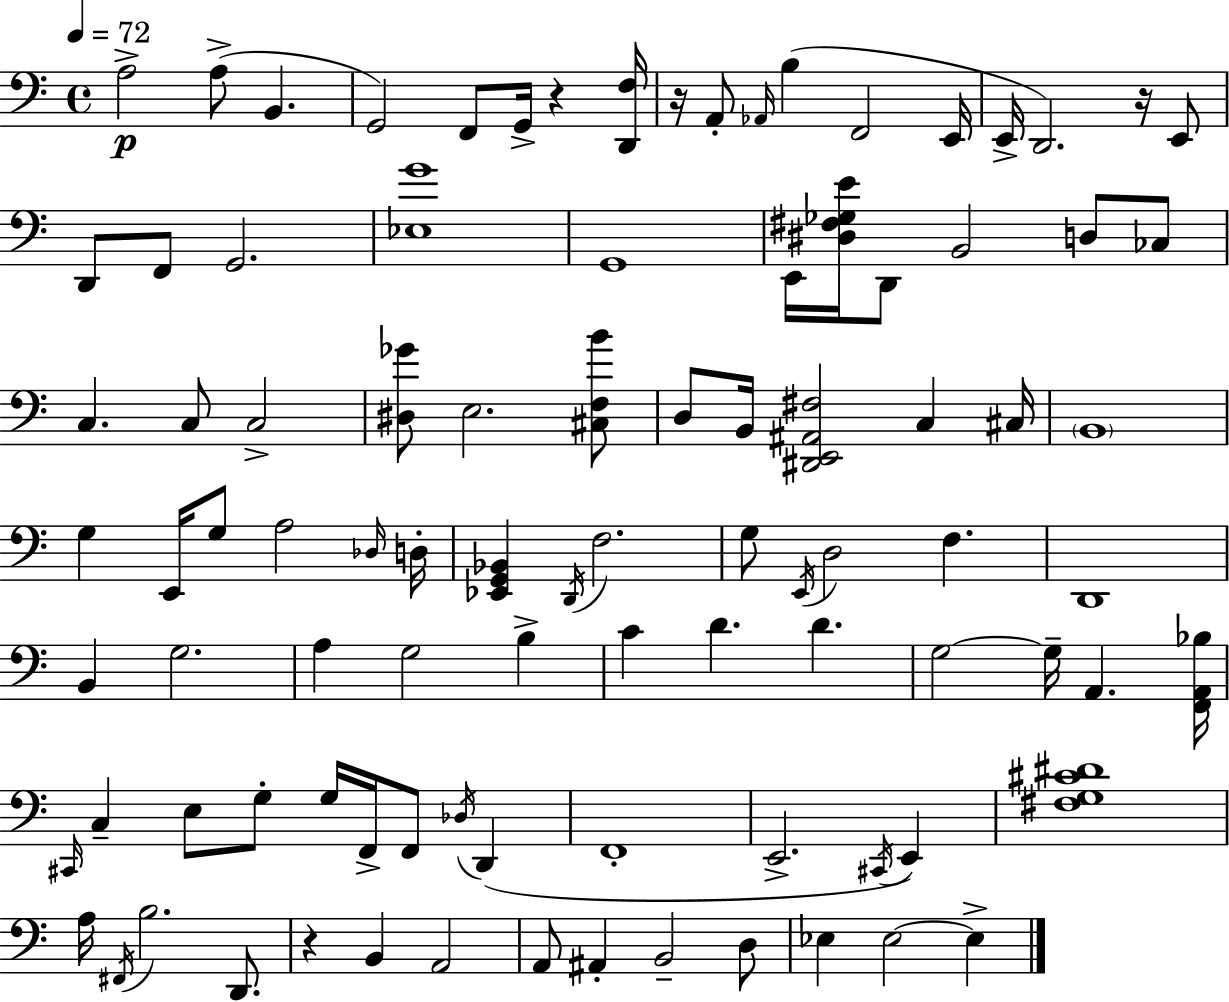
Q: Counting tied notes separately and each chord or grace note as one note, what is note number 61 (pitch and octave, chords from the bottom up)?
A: G3